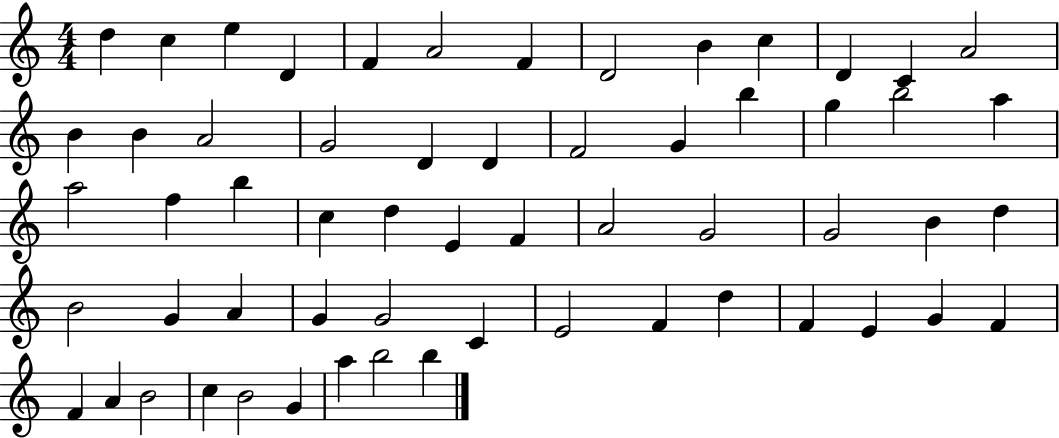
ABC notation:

X:1
T:
M:4/4
L:1/8
K:C
d2 c2 e2 D2 | F2 A4 F2 | D4 B2 c2 | D2 C2 A4 |
B2 B2 A4 | G4 D2 D2 | F4 G2 b2 | g2 b4 a2 |
a4 f2 b2 | c2 d2 E2 F2 | A4 G4 | G4 B2 d2 |
B4 G2 A2 | G2 G4 C2 | E4 F2 d2 | F2 E2 G2 F2 |
F2 A2 B4 | c2 B4 G2 | a2 b4 b2 |]